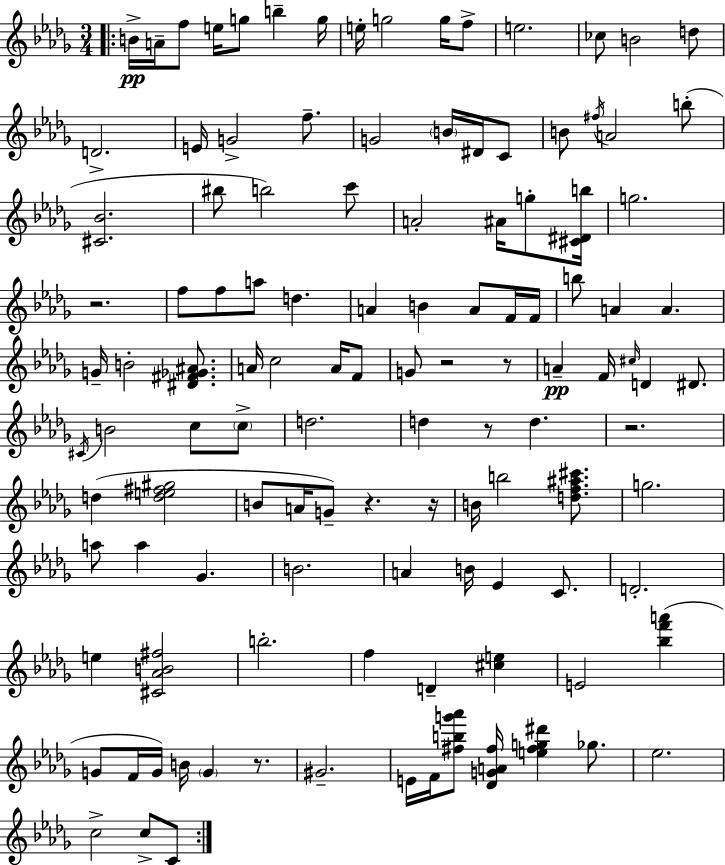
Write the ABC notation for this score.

X:1
T:
M:3/4
L:1/8
K:Bbm
|: !pp!!accent!=B/2 !tenuto!=A/2 f =e/2 =g !tenuto!=b2 =g/2 | .=e/2 =g4 =g/2 !accent!f | =e6 | _c =B4 =d |
!accent!=D6 | =E/2 !accent!=G4 !tenuto!f3/2 | =G4 =B/2 ^D/2 C | =B {/^f/2} =A4 (.=b |
[^CB]6 | ^b =b4) c' | .=A4 ^A/2 .=g [^C^D=b]/2 | =g6 |
z6 | f f =a =d3 | =A2 =B2 =A F/2 F/2 | =b =A2 =A3 |
!tenuto!=G/2 .=B4 [^D^F_G^A]3/2 | =A/2 c4 =A/2 F | =G z4 z | !pp!!tenuto!=A2 F/2 {^c/2} =D2 ^D3/2 |
{/^C/2} =B4 =c !accent!=c | =d6 | =d2 z =d3 | z6 |
(=d2 [=d=e^f^g]4 | =B =A/2 !tenuto!=G) z3 z/2 | =B/2 =b4 [=df^a^c']3/2 | =g6 |
=a =a2 G3 | =B6 | =A2 =B/2 E2 C3/2 | .=D6 |
=e2 [^CA=B^f]4 | .=b6 | f2 !tenuto!=D2 [^c=e]2 | =E4 ([bf'=a']2 |
=G F/2 =G/2) =B/2 =G2 z3/2 | !tenuto!^G6 | =E/2 F/2 [^f=b=g'a'] [D=G=A^f]/2 [=e^f=g^d']2 _g3/2 | e6 |
!accent!c4 !accent!c C :|